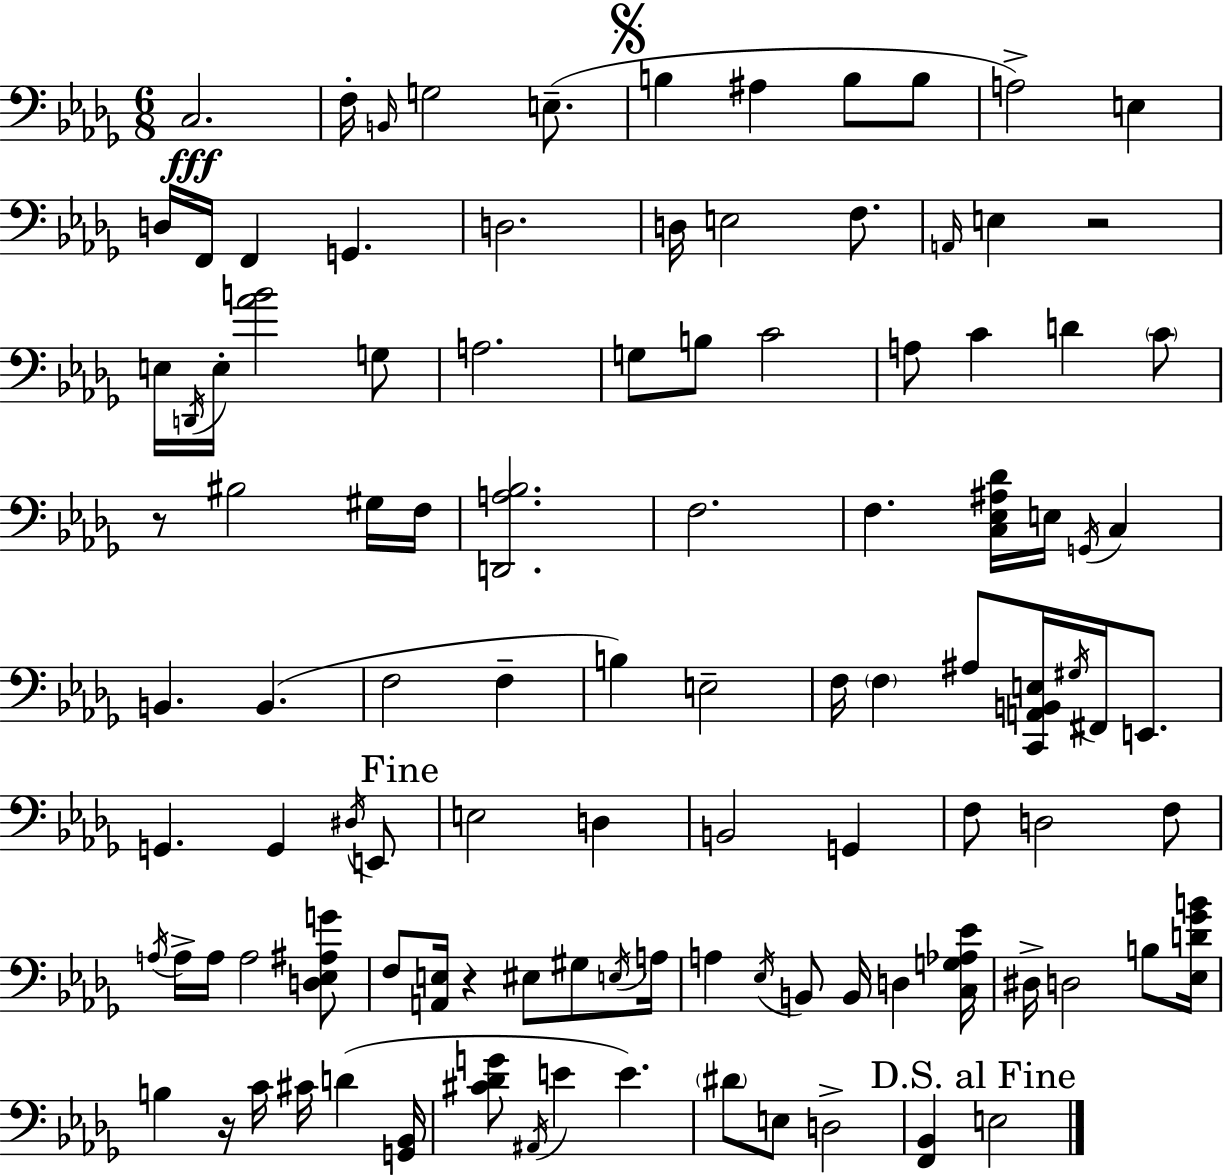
X:1
T:
M:6/8
L:1/8
K:Bbm clef=bass
!fff!C,6 | .F,/2 {=B,,/2} =G,4 (!tenuto!=E,3/2 !segno!| =B,2 ^A,2 =B, =B, | !accent!=A,4) =E,2 |
=D,/2 F,,/2 F,,2 =G,,3 | =D,6 | =D,/2 =E,4 F,3/2 | {=A,,/2} =E,2 z4 |
=E,/2 {/=D,,/2} .=E,/2 [A=B]4 =G, | =A,6 | =G, =B, C4 | =A, C2 =D2 C |
z ^B,4 ^G,/2 F,/2 | [=D,,=A,B,]6 | F,6 | F,3 [C,E,^A,D]/2 =E,/2 {/=G,,/2} C,2 |
=B,,3 (=B,,3 | F,4 !tenuto!F,2 | =B,2) !tenuto!=E,4 | F,/2 F,2 ^A, [C,,=A,,=B,,=E,]/2 {/^G,/2} ^F,,/2 =E,,3/2 |
=G,,3 =G,,2 {/^D,/2} =E,, "^Fine"| =E,4 =D,2 | =B,,4 =G,,2 | F, =D,4 F, |
{/=A,/2} !accent!=A,/2 =A,/2 =A,4 [=D,E,^A,=G] | F, [=A,,=E,]/2 z2 ^E, ^G, {/=E,/2} =A,/2 | =A,2 {/E,/2} =B,, =B,,/2 =D,2 [C,=G,_A,E]/2 | !accent!^D,/2 =D,4 =B, [E,=DG=B]/2 |
=B,2 z/2 C/2 ^C/2 (=D2 [=G,,_B,,]/2 | [^CD=G] {/^A,,/2} =E2 =E3) | ^D =E, !accent!=D,4 | [F,,B,,]2 =E,4 "^D.S. al Fine"|]